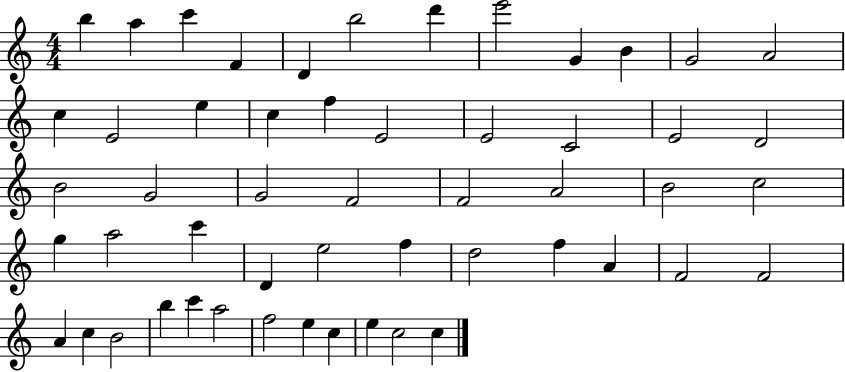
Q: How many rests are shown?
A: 0